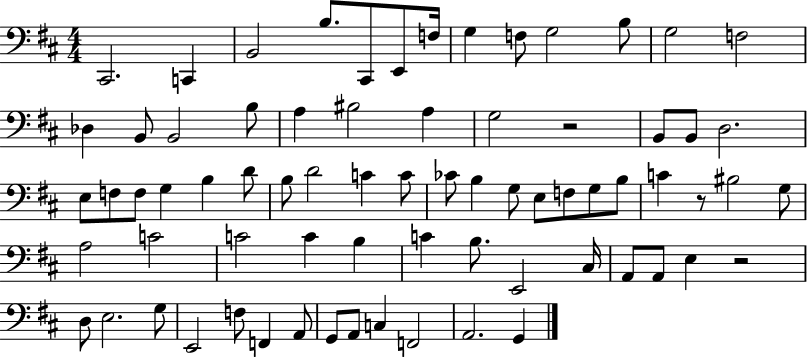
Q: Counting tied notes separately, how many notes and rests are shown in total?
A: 72